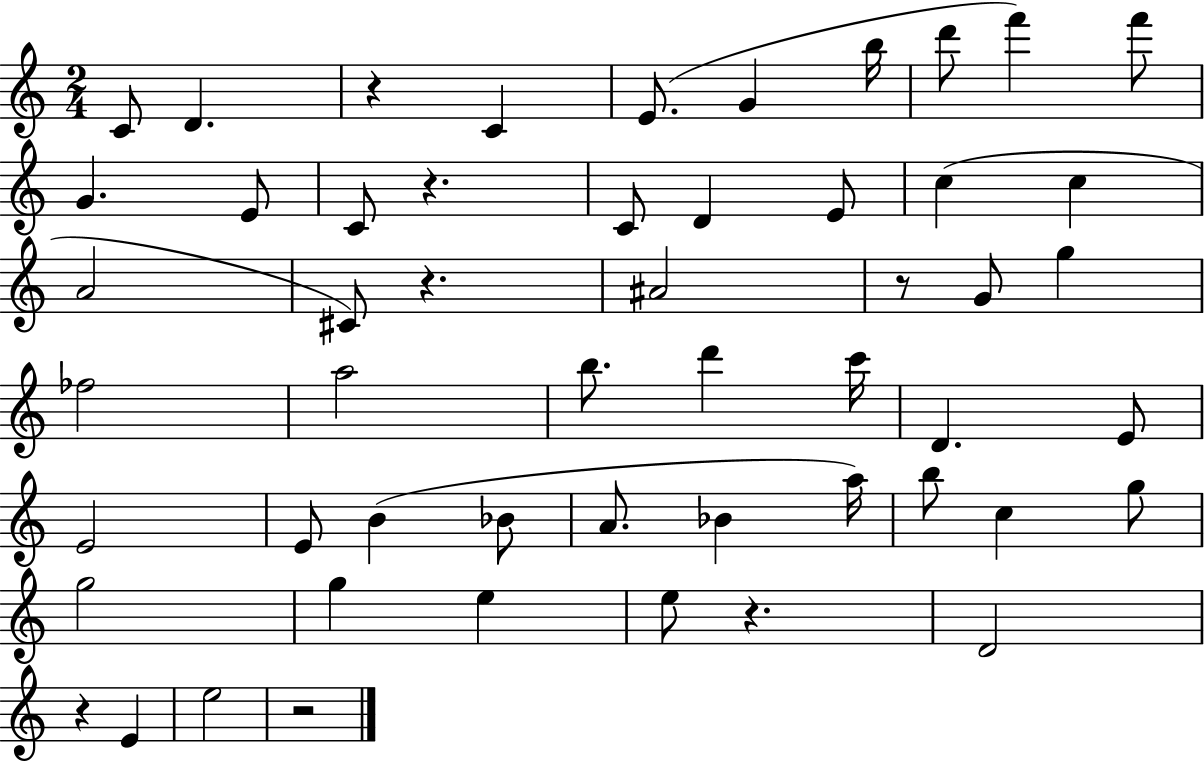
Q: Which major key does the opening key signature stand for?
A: C major